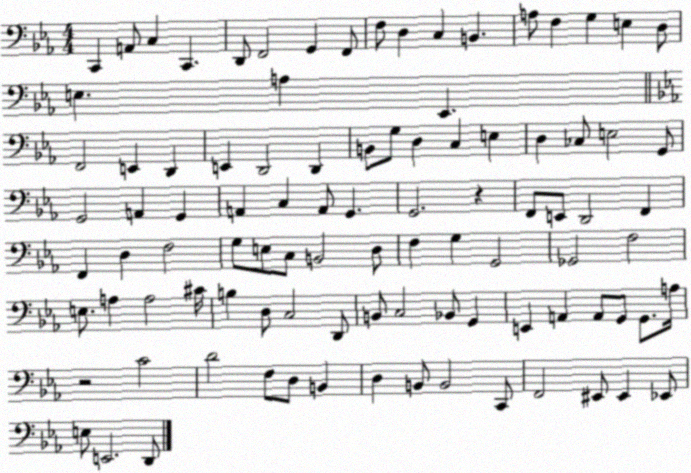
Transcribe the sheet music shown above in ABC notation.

X:1
T:
M:4/4
L:1/8
K:Eb clef=bass
C,,2 =A,, C,2 C,,3 | D,, F,,4 G,,2 F,, | F, D,2 C,2 =B,,3 | =A, F,2 G,2 =E,2 D, |
=E,3 =A,2 _E,,3 ||
K:Cm clef=bass
F,,4 =E,,2 D,,2 | =E,,2 D,,4 D,,2 | =B,, G, D,2 C,2 =E,2 | D,2 _C, =E,4 G,, |
G,,4 =A,,2 G,,2 | =A,,2 C,2 =A,, G,,3 | G,,6 z2 | F,, =E,, D,,4 F,,2 |
F,,2 D,2 F,4 | G, =E, C, =B,,4 D, | F,2 G,2 G,,4 | _G,,4 F,4 |
=E,3/2 =A,2 =A,4 ^C/2 | =B,2 D, C,4 D,, | =B,, C,4 _B,, G,,2 | =E,,2 =A,,2 =A,, G,, G,,3/2 =A,/2 |
z4 C4 | D4 F, D, =B,,2 | D,2 =B,, =B,,4 C,, | F,,4 ^E,, ^E,,2 _E,, |
=E, =E,,6 D,, |]